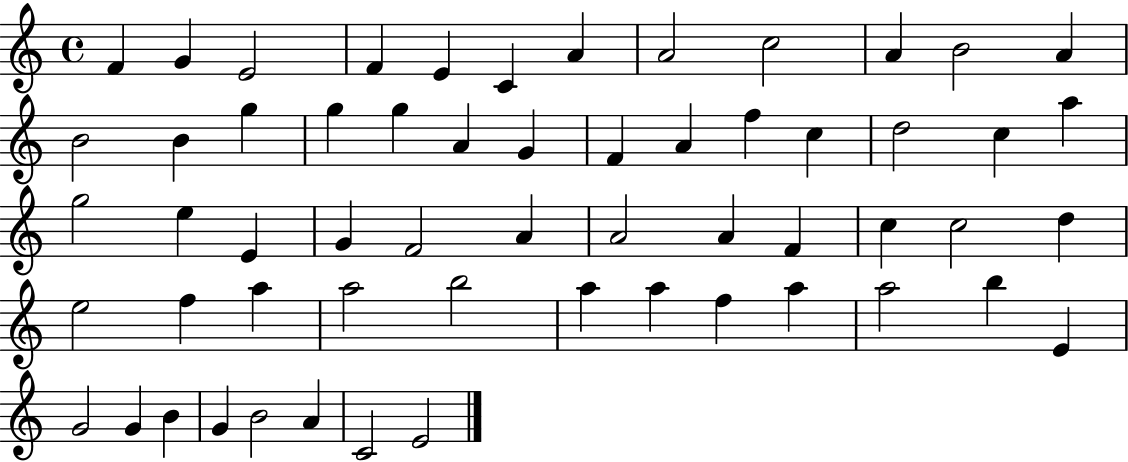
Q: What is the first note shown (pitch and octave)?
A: F4